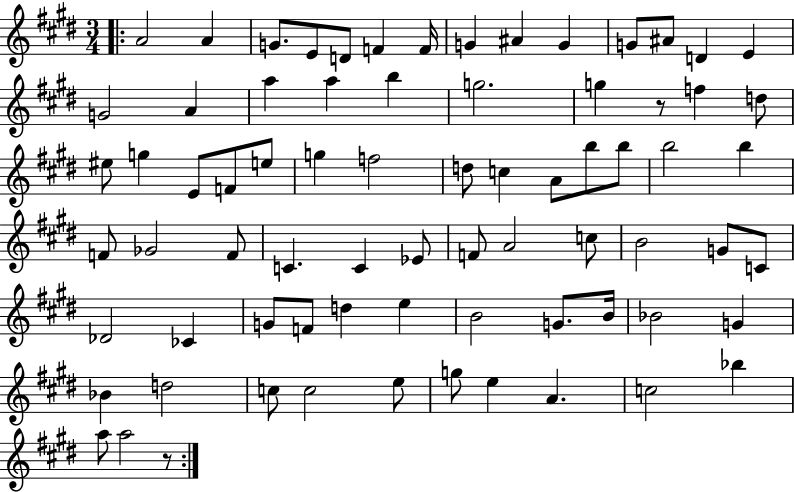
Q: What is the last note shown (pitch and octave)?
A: A5